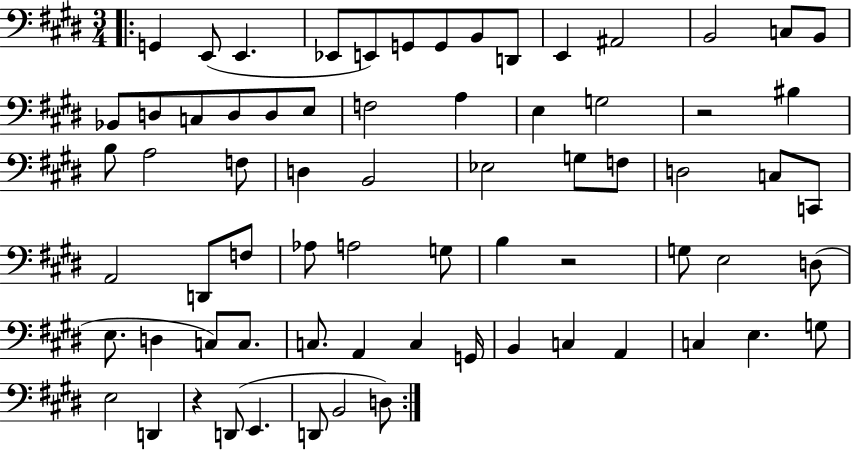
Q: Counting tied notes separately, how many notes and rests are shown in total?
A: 70